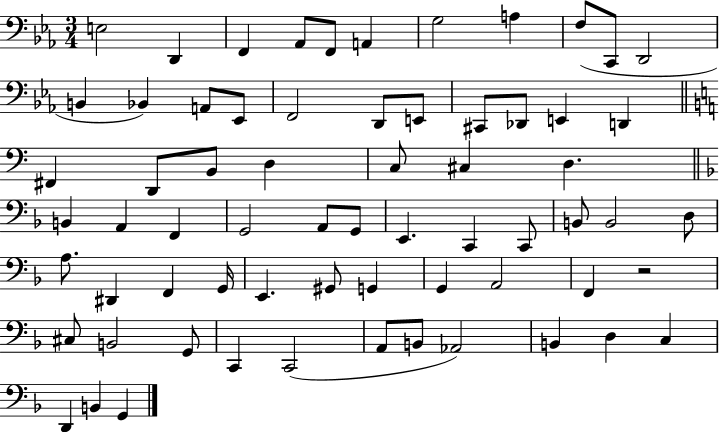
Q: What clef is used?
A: bass